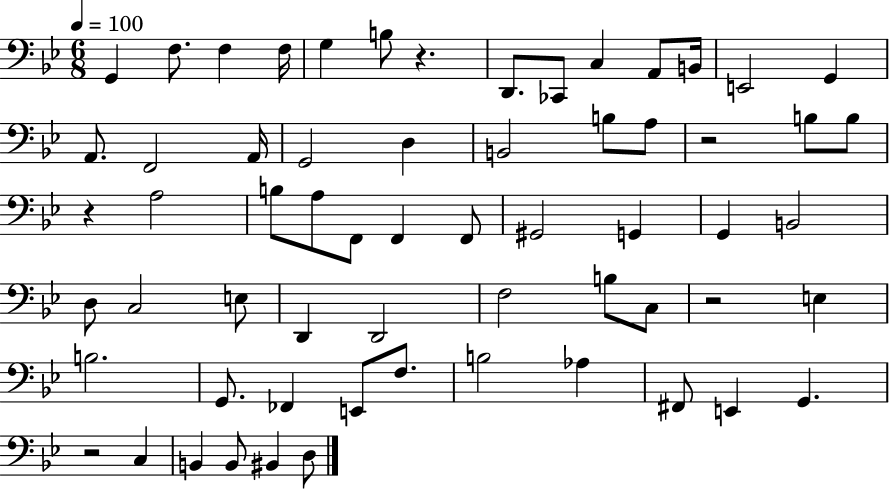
{
  \clef bass
  \numericTimeSignature
  \time 6/8
  \key bes \major
  \tempo 4 = 100
  g,4 f8. f4 f16 | g4 b8 r4. | d,8. ces,8 c4 a,8 b,16 | e,2 g,4 | \break a,8. f,2 a,16 | g,2 d4 | b,2 b8 a8 | r2 b8 b8 | \break r4 a2 | b8 a8 f,8 f,4 f,8 | gis,2 g,4 | g,4 b,2 | \break d8 c2 e8 | d,4 d,2 | f2 b8 c8 | r2 e4 | \break b2. | g,8. fes,4 e,8 f8. | b2 aes4 | fis,8 e,4 g,4. | \break r2 c4 | b,4 b,8 bis,4 d8 | \bar "|."
}